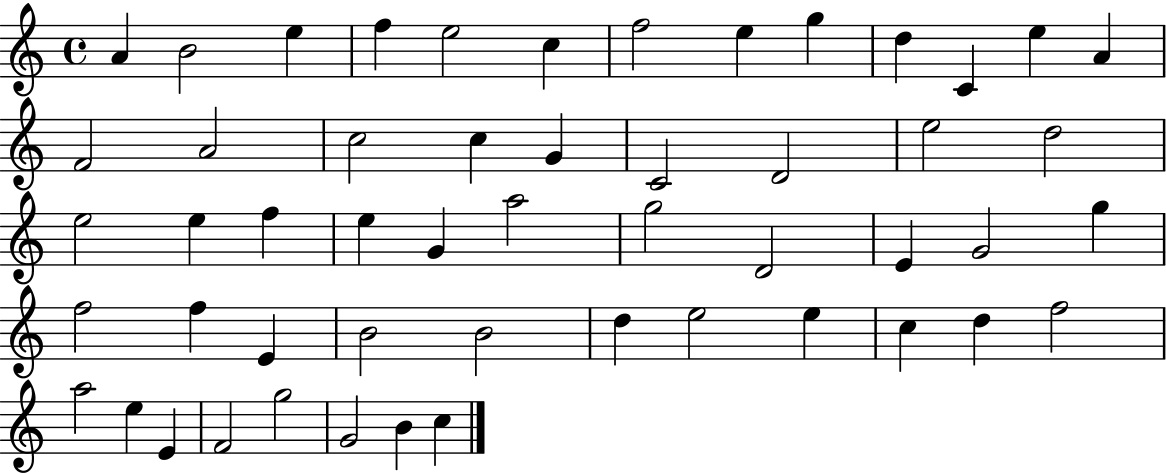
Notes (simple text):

A4/q B4/h E5/q F5/q E5/h C5/q F5/h E5/q G5/q D5/q C4/q E5/q A4/q F4/h A4/h C5/h C5/q G4/q C4/h D4/h E5/h D5/h E5/h E5/q F5/q E5/q G4/q A5/h G5/h D4/h E4/q G4/h G5/q F5/h F5/q E4/q B4/h B4/h D5/q E5/h E5/q C5/q D5/q F5/h A5/h E5/q E4/q F4/h G5/h G4/h B4/q C5/q